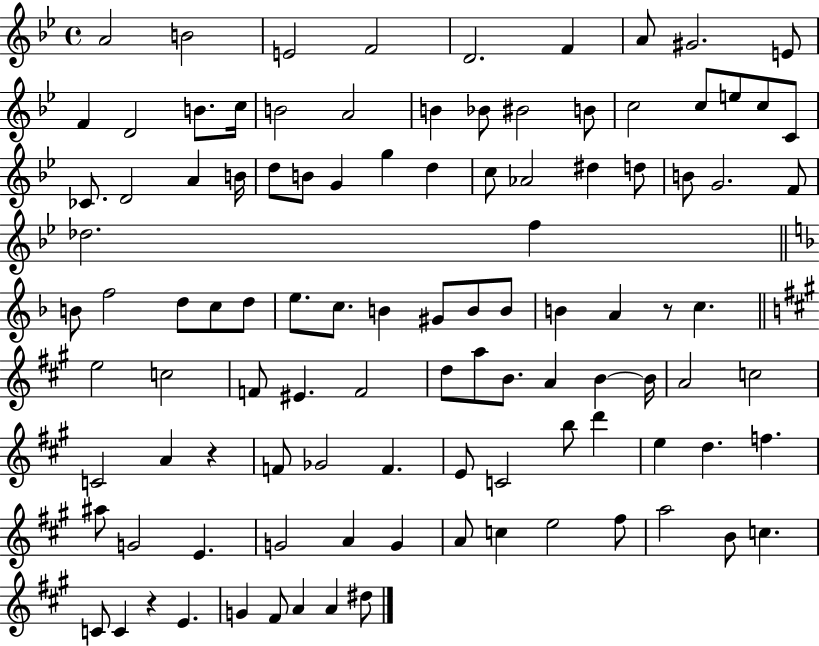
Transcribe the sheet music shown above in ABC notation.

X:1
T:
M:C
L:1/8
K:Bb
A4 =B4 | =E4 F4 | D6 F2 | A ^G6 =E |
F2 D4 =B3/2 c/2 | =B4 A4 | =B2 _B ^B4 =B | c4 c =e c C |
_C3/2 D4 A2 =B/2 | d =B G2 g2 d2 | c _A4 ^d2 =d | =B G6 F |
_d6 f2 ||
K:Dm
=B f4 d c d | e3/2 c3/2 =B2 ^G =B =B | =B2 A2 z c3 ||
K:A
e4 =c4 | =F ^E3 =F4 | d a B3/2 A2 B2- B/2 | A4 =c4 |
=C4 A2 z2 | =F _G4 =F3 | E =C4 b d'2 | e2 d3 =f3 |
^a =G4 E3 | =G4 A2 =G2 | A =c2 e4 f | a4 B =c3 |
=C =C2 z2 E3 | =G2 F A2 A2 ^d |]